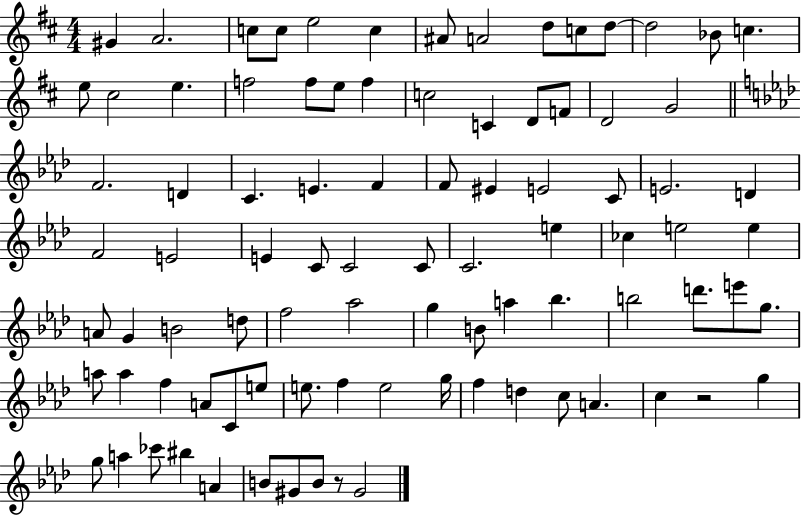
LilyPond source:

{
  \clef treble
  \numericTimeSignature
  \time 4/4
  \key d \major
  gis'4 a'2. | c''8 c''8 e''2 c''4 | ais'8 a'2 d''8 c''8 d''8~ | d''2 bes'8 c''4. | \break e''8 cis''2 e''4. | f''2 f''8 e''8 f''4 | c''2 c'4 d'8 f'8 | d'2 g'2 | \break \bar "||" \break \key aes \major f'2. d'4 | c'4. e'4. f'4 | f'8 eis'4 e'2 c'8 | e'2. d'4 | \break f'2 e'2 | e'4 c'8 c'2 c'8 | c'2. e''4 | ces''4 e''2 e''4 | \break a'8 g'4 b'2 d''8 | f''2 aes''2 | g''4 b'8 a''4 bes''4. | b''2 d'''8. e'''8 g''8. | \break a''8 a''4 f''4 a'8 c'8 e''8 | e''8. f''4 e''2 g''16 | f''4 d''4 c''8 a'4. | c''4 r2 g''4 | \break g''8 a''4 ces'''8 bis''4 a'4 | b'8 gis'8 b'8 r8 gis'2 | \bar "|."
}